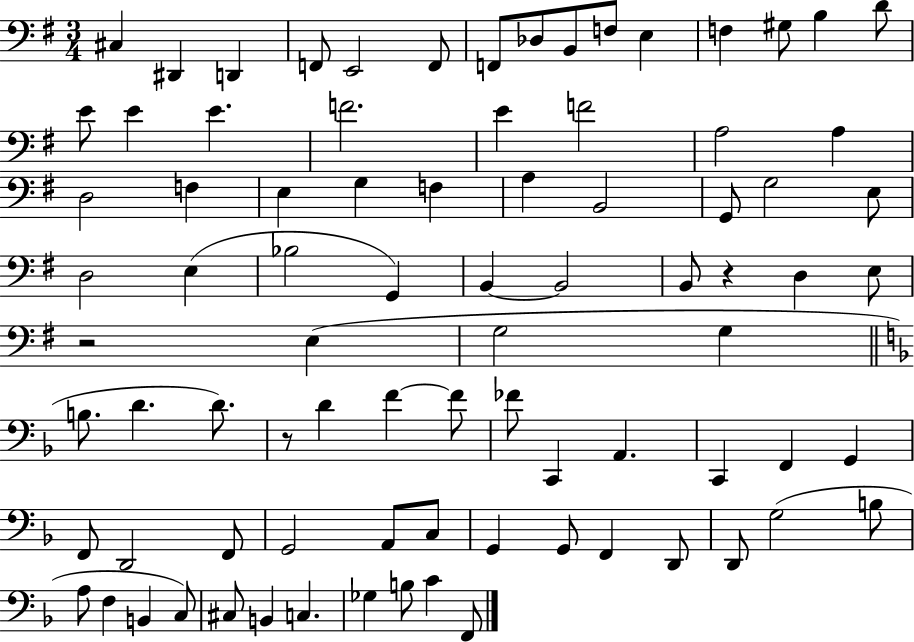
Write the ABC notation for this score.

X:1
T:
M:3/4
L:1/8
K:G clef=bass
^C,2 ^D,,2 =D,,2 | =F,, E,,4 =F,, | =F,, _D, B,, =F, E,2 | =F,2 ^G, B,2 D |
E E2 E3 | =F6 | E2 =F4 | A,4 A,2 |
D,4 =F,2 | E,2 G,2 =F,2 | A,2 B,,4 | G,, G,4 E, |
D,4 (E,2 | _B,4 G,,2) | B,,2- B,,4 | B,, z2 D,2 E, |
z4 (E,2 | G,4 G,2 ||
K:F clef=bass
=B,3/2 D3 D3/2) | z D2 F2- F | _F C,,2 A,,3 | C,,2 F,,2 G,,2 |
F,, D,,4 F,, | G,,4 A,, C, | G,,2 G,, F,,2 D,, | D,, (G,4 =B, |
A, F,2 =B,,2 C,) | ^C, =B,,2 =C,3 | _G,2 =B, C2 F,, |]